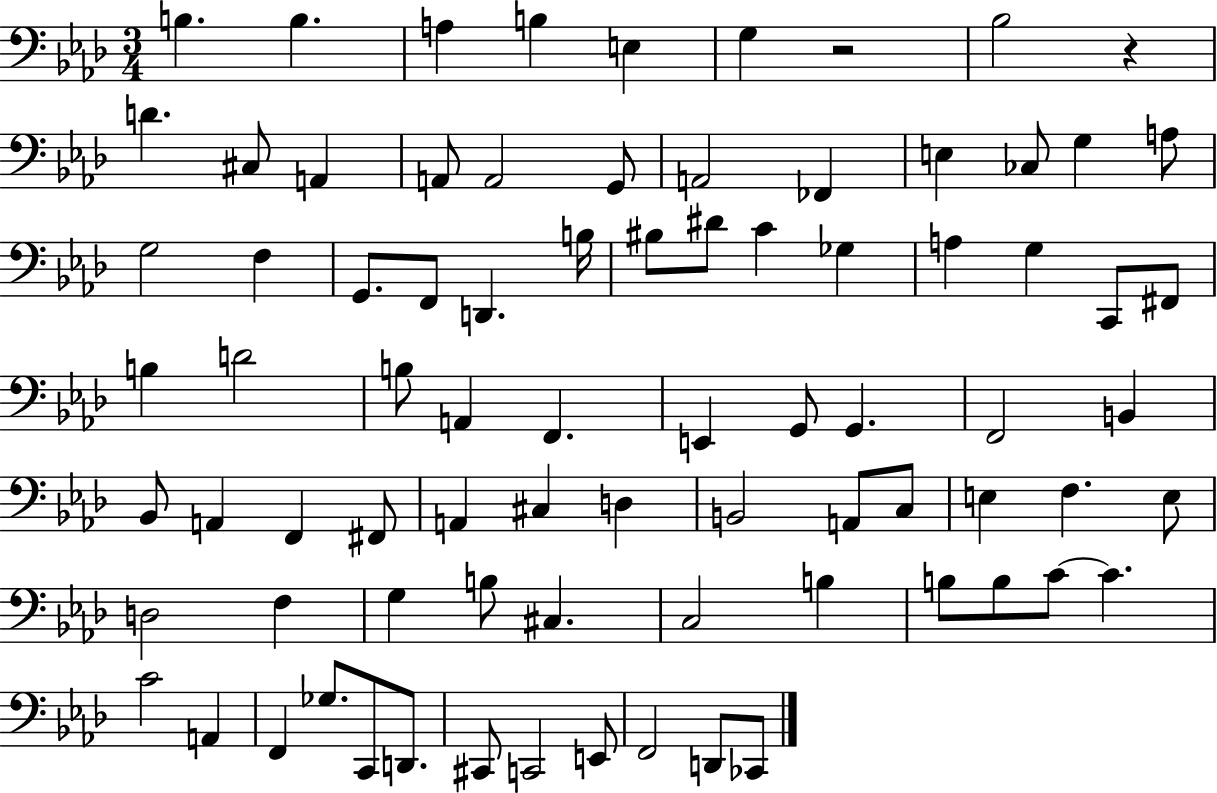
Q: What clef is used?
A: bass